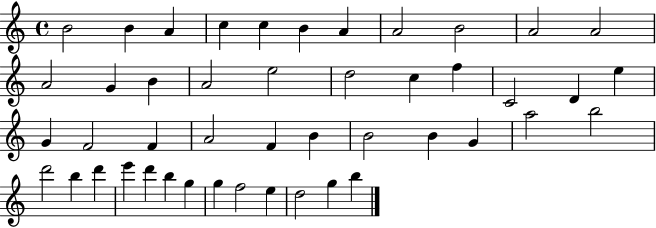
{
  \clef treble
  \time 4/4
  \defaultTimeSignature
  \key c \major
  b'2 b'4 a'4 | c''4 c''4 b'4 a'4 | a'2 b'2 | a'2 a'2 | \break a'2 g'4 b'4 | a'2 e''2 | d''2 c''4 f''4 | c'2 d'4 e''4 | \break g'4 f'2 f'4 | a'2 f'4 b'4 | b'2 b'4 g'4 | a''2 b''2 | \break d'''2 b''4 d'''4 | e'''4 d'''4 b''4 g''4 | g''4 f''2 e''4 | d''2 g''4 b''4 | \break \bar "|."
}